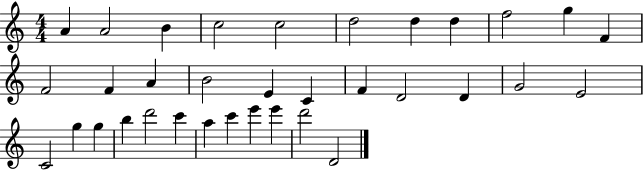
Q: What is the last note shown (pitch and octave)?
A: D4